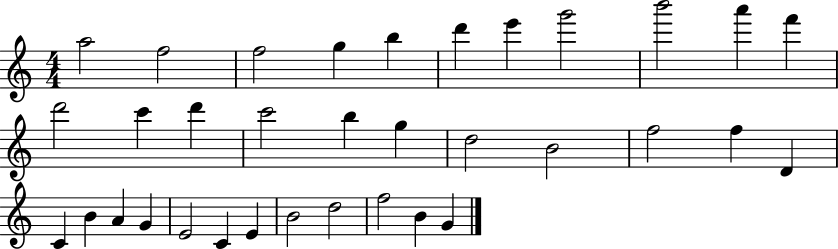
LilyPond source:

{
  \clef treble
  \numericTimeSignature
  \time 4/4
  \key c \major
  a''2 f''2 | f''2 g''4 b''4 | d'''4 e'''4 g'''2 | b'''2 a'''4 f'''4 | \break d'''2 c'''4 d'''4 | c'''2 b''4 g''4 | d''2 b'2 | f''2 f''4 d'4 | \break c'4 b'4 a'4 g'4 | e'2 c'4 e'4 | b'2 d''2 | f''2 b'4 g'4 | \break \bar "|."
}